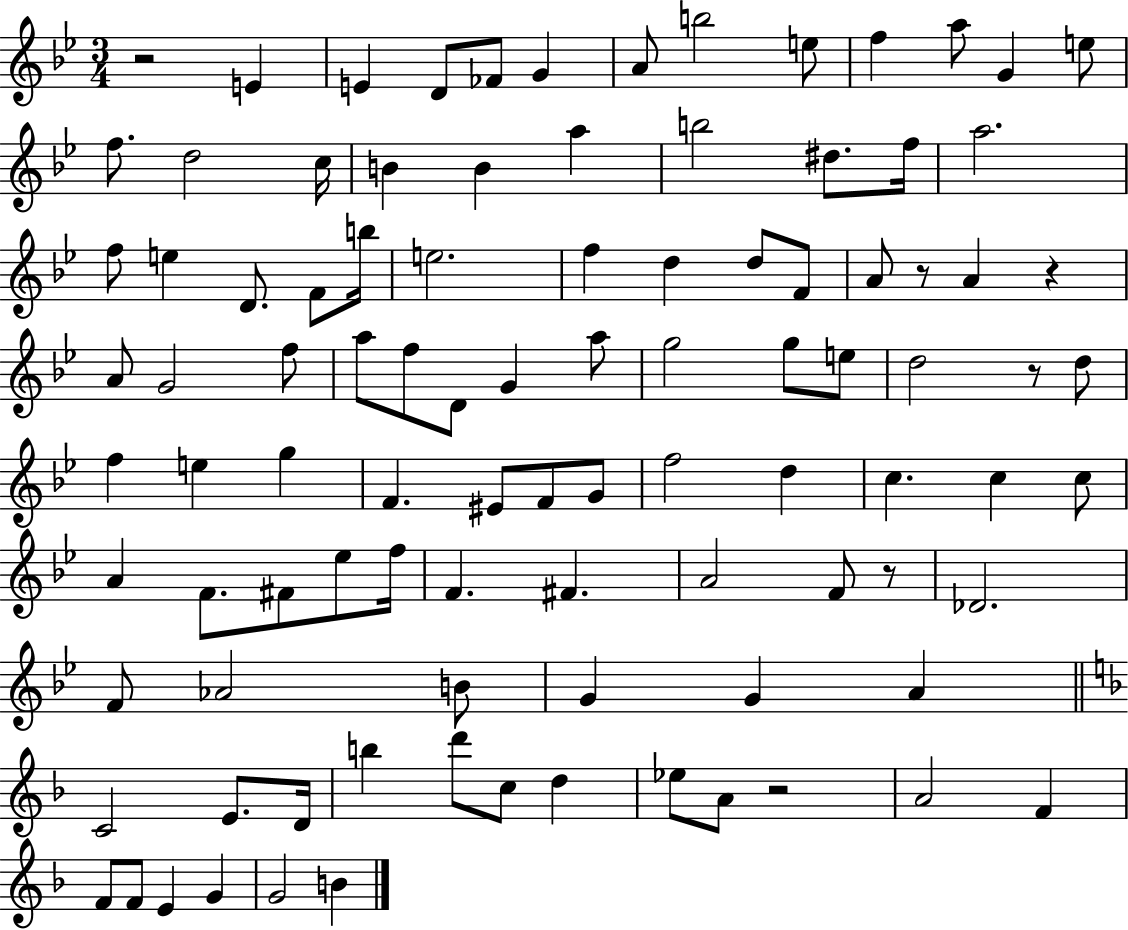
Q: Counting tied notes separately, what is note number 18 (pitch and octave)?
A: A5